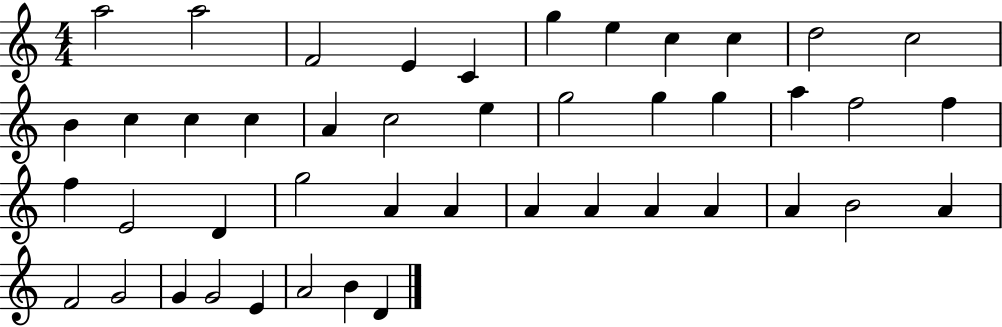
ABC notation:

X:1
T:
M:4/4
L:1/8
K:C
a4 a4 | F4 E2 C2 | g2 e2 c2 c2 | d4 c4 |
B2 c2 c2 c2 | A2 c4 e2 | g4 g2 g2 | a2 f4 f2 |
f2 E4 D2 | g4 A2 A2 | A2 A2 A2 A2 | A2 B4 A2 |
F4 G4 | G2 G4 E2 | A4 B2 D2 |]